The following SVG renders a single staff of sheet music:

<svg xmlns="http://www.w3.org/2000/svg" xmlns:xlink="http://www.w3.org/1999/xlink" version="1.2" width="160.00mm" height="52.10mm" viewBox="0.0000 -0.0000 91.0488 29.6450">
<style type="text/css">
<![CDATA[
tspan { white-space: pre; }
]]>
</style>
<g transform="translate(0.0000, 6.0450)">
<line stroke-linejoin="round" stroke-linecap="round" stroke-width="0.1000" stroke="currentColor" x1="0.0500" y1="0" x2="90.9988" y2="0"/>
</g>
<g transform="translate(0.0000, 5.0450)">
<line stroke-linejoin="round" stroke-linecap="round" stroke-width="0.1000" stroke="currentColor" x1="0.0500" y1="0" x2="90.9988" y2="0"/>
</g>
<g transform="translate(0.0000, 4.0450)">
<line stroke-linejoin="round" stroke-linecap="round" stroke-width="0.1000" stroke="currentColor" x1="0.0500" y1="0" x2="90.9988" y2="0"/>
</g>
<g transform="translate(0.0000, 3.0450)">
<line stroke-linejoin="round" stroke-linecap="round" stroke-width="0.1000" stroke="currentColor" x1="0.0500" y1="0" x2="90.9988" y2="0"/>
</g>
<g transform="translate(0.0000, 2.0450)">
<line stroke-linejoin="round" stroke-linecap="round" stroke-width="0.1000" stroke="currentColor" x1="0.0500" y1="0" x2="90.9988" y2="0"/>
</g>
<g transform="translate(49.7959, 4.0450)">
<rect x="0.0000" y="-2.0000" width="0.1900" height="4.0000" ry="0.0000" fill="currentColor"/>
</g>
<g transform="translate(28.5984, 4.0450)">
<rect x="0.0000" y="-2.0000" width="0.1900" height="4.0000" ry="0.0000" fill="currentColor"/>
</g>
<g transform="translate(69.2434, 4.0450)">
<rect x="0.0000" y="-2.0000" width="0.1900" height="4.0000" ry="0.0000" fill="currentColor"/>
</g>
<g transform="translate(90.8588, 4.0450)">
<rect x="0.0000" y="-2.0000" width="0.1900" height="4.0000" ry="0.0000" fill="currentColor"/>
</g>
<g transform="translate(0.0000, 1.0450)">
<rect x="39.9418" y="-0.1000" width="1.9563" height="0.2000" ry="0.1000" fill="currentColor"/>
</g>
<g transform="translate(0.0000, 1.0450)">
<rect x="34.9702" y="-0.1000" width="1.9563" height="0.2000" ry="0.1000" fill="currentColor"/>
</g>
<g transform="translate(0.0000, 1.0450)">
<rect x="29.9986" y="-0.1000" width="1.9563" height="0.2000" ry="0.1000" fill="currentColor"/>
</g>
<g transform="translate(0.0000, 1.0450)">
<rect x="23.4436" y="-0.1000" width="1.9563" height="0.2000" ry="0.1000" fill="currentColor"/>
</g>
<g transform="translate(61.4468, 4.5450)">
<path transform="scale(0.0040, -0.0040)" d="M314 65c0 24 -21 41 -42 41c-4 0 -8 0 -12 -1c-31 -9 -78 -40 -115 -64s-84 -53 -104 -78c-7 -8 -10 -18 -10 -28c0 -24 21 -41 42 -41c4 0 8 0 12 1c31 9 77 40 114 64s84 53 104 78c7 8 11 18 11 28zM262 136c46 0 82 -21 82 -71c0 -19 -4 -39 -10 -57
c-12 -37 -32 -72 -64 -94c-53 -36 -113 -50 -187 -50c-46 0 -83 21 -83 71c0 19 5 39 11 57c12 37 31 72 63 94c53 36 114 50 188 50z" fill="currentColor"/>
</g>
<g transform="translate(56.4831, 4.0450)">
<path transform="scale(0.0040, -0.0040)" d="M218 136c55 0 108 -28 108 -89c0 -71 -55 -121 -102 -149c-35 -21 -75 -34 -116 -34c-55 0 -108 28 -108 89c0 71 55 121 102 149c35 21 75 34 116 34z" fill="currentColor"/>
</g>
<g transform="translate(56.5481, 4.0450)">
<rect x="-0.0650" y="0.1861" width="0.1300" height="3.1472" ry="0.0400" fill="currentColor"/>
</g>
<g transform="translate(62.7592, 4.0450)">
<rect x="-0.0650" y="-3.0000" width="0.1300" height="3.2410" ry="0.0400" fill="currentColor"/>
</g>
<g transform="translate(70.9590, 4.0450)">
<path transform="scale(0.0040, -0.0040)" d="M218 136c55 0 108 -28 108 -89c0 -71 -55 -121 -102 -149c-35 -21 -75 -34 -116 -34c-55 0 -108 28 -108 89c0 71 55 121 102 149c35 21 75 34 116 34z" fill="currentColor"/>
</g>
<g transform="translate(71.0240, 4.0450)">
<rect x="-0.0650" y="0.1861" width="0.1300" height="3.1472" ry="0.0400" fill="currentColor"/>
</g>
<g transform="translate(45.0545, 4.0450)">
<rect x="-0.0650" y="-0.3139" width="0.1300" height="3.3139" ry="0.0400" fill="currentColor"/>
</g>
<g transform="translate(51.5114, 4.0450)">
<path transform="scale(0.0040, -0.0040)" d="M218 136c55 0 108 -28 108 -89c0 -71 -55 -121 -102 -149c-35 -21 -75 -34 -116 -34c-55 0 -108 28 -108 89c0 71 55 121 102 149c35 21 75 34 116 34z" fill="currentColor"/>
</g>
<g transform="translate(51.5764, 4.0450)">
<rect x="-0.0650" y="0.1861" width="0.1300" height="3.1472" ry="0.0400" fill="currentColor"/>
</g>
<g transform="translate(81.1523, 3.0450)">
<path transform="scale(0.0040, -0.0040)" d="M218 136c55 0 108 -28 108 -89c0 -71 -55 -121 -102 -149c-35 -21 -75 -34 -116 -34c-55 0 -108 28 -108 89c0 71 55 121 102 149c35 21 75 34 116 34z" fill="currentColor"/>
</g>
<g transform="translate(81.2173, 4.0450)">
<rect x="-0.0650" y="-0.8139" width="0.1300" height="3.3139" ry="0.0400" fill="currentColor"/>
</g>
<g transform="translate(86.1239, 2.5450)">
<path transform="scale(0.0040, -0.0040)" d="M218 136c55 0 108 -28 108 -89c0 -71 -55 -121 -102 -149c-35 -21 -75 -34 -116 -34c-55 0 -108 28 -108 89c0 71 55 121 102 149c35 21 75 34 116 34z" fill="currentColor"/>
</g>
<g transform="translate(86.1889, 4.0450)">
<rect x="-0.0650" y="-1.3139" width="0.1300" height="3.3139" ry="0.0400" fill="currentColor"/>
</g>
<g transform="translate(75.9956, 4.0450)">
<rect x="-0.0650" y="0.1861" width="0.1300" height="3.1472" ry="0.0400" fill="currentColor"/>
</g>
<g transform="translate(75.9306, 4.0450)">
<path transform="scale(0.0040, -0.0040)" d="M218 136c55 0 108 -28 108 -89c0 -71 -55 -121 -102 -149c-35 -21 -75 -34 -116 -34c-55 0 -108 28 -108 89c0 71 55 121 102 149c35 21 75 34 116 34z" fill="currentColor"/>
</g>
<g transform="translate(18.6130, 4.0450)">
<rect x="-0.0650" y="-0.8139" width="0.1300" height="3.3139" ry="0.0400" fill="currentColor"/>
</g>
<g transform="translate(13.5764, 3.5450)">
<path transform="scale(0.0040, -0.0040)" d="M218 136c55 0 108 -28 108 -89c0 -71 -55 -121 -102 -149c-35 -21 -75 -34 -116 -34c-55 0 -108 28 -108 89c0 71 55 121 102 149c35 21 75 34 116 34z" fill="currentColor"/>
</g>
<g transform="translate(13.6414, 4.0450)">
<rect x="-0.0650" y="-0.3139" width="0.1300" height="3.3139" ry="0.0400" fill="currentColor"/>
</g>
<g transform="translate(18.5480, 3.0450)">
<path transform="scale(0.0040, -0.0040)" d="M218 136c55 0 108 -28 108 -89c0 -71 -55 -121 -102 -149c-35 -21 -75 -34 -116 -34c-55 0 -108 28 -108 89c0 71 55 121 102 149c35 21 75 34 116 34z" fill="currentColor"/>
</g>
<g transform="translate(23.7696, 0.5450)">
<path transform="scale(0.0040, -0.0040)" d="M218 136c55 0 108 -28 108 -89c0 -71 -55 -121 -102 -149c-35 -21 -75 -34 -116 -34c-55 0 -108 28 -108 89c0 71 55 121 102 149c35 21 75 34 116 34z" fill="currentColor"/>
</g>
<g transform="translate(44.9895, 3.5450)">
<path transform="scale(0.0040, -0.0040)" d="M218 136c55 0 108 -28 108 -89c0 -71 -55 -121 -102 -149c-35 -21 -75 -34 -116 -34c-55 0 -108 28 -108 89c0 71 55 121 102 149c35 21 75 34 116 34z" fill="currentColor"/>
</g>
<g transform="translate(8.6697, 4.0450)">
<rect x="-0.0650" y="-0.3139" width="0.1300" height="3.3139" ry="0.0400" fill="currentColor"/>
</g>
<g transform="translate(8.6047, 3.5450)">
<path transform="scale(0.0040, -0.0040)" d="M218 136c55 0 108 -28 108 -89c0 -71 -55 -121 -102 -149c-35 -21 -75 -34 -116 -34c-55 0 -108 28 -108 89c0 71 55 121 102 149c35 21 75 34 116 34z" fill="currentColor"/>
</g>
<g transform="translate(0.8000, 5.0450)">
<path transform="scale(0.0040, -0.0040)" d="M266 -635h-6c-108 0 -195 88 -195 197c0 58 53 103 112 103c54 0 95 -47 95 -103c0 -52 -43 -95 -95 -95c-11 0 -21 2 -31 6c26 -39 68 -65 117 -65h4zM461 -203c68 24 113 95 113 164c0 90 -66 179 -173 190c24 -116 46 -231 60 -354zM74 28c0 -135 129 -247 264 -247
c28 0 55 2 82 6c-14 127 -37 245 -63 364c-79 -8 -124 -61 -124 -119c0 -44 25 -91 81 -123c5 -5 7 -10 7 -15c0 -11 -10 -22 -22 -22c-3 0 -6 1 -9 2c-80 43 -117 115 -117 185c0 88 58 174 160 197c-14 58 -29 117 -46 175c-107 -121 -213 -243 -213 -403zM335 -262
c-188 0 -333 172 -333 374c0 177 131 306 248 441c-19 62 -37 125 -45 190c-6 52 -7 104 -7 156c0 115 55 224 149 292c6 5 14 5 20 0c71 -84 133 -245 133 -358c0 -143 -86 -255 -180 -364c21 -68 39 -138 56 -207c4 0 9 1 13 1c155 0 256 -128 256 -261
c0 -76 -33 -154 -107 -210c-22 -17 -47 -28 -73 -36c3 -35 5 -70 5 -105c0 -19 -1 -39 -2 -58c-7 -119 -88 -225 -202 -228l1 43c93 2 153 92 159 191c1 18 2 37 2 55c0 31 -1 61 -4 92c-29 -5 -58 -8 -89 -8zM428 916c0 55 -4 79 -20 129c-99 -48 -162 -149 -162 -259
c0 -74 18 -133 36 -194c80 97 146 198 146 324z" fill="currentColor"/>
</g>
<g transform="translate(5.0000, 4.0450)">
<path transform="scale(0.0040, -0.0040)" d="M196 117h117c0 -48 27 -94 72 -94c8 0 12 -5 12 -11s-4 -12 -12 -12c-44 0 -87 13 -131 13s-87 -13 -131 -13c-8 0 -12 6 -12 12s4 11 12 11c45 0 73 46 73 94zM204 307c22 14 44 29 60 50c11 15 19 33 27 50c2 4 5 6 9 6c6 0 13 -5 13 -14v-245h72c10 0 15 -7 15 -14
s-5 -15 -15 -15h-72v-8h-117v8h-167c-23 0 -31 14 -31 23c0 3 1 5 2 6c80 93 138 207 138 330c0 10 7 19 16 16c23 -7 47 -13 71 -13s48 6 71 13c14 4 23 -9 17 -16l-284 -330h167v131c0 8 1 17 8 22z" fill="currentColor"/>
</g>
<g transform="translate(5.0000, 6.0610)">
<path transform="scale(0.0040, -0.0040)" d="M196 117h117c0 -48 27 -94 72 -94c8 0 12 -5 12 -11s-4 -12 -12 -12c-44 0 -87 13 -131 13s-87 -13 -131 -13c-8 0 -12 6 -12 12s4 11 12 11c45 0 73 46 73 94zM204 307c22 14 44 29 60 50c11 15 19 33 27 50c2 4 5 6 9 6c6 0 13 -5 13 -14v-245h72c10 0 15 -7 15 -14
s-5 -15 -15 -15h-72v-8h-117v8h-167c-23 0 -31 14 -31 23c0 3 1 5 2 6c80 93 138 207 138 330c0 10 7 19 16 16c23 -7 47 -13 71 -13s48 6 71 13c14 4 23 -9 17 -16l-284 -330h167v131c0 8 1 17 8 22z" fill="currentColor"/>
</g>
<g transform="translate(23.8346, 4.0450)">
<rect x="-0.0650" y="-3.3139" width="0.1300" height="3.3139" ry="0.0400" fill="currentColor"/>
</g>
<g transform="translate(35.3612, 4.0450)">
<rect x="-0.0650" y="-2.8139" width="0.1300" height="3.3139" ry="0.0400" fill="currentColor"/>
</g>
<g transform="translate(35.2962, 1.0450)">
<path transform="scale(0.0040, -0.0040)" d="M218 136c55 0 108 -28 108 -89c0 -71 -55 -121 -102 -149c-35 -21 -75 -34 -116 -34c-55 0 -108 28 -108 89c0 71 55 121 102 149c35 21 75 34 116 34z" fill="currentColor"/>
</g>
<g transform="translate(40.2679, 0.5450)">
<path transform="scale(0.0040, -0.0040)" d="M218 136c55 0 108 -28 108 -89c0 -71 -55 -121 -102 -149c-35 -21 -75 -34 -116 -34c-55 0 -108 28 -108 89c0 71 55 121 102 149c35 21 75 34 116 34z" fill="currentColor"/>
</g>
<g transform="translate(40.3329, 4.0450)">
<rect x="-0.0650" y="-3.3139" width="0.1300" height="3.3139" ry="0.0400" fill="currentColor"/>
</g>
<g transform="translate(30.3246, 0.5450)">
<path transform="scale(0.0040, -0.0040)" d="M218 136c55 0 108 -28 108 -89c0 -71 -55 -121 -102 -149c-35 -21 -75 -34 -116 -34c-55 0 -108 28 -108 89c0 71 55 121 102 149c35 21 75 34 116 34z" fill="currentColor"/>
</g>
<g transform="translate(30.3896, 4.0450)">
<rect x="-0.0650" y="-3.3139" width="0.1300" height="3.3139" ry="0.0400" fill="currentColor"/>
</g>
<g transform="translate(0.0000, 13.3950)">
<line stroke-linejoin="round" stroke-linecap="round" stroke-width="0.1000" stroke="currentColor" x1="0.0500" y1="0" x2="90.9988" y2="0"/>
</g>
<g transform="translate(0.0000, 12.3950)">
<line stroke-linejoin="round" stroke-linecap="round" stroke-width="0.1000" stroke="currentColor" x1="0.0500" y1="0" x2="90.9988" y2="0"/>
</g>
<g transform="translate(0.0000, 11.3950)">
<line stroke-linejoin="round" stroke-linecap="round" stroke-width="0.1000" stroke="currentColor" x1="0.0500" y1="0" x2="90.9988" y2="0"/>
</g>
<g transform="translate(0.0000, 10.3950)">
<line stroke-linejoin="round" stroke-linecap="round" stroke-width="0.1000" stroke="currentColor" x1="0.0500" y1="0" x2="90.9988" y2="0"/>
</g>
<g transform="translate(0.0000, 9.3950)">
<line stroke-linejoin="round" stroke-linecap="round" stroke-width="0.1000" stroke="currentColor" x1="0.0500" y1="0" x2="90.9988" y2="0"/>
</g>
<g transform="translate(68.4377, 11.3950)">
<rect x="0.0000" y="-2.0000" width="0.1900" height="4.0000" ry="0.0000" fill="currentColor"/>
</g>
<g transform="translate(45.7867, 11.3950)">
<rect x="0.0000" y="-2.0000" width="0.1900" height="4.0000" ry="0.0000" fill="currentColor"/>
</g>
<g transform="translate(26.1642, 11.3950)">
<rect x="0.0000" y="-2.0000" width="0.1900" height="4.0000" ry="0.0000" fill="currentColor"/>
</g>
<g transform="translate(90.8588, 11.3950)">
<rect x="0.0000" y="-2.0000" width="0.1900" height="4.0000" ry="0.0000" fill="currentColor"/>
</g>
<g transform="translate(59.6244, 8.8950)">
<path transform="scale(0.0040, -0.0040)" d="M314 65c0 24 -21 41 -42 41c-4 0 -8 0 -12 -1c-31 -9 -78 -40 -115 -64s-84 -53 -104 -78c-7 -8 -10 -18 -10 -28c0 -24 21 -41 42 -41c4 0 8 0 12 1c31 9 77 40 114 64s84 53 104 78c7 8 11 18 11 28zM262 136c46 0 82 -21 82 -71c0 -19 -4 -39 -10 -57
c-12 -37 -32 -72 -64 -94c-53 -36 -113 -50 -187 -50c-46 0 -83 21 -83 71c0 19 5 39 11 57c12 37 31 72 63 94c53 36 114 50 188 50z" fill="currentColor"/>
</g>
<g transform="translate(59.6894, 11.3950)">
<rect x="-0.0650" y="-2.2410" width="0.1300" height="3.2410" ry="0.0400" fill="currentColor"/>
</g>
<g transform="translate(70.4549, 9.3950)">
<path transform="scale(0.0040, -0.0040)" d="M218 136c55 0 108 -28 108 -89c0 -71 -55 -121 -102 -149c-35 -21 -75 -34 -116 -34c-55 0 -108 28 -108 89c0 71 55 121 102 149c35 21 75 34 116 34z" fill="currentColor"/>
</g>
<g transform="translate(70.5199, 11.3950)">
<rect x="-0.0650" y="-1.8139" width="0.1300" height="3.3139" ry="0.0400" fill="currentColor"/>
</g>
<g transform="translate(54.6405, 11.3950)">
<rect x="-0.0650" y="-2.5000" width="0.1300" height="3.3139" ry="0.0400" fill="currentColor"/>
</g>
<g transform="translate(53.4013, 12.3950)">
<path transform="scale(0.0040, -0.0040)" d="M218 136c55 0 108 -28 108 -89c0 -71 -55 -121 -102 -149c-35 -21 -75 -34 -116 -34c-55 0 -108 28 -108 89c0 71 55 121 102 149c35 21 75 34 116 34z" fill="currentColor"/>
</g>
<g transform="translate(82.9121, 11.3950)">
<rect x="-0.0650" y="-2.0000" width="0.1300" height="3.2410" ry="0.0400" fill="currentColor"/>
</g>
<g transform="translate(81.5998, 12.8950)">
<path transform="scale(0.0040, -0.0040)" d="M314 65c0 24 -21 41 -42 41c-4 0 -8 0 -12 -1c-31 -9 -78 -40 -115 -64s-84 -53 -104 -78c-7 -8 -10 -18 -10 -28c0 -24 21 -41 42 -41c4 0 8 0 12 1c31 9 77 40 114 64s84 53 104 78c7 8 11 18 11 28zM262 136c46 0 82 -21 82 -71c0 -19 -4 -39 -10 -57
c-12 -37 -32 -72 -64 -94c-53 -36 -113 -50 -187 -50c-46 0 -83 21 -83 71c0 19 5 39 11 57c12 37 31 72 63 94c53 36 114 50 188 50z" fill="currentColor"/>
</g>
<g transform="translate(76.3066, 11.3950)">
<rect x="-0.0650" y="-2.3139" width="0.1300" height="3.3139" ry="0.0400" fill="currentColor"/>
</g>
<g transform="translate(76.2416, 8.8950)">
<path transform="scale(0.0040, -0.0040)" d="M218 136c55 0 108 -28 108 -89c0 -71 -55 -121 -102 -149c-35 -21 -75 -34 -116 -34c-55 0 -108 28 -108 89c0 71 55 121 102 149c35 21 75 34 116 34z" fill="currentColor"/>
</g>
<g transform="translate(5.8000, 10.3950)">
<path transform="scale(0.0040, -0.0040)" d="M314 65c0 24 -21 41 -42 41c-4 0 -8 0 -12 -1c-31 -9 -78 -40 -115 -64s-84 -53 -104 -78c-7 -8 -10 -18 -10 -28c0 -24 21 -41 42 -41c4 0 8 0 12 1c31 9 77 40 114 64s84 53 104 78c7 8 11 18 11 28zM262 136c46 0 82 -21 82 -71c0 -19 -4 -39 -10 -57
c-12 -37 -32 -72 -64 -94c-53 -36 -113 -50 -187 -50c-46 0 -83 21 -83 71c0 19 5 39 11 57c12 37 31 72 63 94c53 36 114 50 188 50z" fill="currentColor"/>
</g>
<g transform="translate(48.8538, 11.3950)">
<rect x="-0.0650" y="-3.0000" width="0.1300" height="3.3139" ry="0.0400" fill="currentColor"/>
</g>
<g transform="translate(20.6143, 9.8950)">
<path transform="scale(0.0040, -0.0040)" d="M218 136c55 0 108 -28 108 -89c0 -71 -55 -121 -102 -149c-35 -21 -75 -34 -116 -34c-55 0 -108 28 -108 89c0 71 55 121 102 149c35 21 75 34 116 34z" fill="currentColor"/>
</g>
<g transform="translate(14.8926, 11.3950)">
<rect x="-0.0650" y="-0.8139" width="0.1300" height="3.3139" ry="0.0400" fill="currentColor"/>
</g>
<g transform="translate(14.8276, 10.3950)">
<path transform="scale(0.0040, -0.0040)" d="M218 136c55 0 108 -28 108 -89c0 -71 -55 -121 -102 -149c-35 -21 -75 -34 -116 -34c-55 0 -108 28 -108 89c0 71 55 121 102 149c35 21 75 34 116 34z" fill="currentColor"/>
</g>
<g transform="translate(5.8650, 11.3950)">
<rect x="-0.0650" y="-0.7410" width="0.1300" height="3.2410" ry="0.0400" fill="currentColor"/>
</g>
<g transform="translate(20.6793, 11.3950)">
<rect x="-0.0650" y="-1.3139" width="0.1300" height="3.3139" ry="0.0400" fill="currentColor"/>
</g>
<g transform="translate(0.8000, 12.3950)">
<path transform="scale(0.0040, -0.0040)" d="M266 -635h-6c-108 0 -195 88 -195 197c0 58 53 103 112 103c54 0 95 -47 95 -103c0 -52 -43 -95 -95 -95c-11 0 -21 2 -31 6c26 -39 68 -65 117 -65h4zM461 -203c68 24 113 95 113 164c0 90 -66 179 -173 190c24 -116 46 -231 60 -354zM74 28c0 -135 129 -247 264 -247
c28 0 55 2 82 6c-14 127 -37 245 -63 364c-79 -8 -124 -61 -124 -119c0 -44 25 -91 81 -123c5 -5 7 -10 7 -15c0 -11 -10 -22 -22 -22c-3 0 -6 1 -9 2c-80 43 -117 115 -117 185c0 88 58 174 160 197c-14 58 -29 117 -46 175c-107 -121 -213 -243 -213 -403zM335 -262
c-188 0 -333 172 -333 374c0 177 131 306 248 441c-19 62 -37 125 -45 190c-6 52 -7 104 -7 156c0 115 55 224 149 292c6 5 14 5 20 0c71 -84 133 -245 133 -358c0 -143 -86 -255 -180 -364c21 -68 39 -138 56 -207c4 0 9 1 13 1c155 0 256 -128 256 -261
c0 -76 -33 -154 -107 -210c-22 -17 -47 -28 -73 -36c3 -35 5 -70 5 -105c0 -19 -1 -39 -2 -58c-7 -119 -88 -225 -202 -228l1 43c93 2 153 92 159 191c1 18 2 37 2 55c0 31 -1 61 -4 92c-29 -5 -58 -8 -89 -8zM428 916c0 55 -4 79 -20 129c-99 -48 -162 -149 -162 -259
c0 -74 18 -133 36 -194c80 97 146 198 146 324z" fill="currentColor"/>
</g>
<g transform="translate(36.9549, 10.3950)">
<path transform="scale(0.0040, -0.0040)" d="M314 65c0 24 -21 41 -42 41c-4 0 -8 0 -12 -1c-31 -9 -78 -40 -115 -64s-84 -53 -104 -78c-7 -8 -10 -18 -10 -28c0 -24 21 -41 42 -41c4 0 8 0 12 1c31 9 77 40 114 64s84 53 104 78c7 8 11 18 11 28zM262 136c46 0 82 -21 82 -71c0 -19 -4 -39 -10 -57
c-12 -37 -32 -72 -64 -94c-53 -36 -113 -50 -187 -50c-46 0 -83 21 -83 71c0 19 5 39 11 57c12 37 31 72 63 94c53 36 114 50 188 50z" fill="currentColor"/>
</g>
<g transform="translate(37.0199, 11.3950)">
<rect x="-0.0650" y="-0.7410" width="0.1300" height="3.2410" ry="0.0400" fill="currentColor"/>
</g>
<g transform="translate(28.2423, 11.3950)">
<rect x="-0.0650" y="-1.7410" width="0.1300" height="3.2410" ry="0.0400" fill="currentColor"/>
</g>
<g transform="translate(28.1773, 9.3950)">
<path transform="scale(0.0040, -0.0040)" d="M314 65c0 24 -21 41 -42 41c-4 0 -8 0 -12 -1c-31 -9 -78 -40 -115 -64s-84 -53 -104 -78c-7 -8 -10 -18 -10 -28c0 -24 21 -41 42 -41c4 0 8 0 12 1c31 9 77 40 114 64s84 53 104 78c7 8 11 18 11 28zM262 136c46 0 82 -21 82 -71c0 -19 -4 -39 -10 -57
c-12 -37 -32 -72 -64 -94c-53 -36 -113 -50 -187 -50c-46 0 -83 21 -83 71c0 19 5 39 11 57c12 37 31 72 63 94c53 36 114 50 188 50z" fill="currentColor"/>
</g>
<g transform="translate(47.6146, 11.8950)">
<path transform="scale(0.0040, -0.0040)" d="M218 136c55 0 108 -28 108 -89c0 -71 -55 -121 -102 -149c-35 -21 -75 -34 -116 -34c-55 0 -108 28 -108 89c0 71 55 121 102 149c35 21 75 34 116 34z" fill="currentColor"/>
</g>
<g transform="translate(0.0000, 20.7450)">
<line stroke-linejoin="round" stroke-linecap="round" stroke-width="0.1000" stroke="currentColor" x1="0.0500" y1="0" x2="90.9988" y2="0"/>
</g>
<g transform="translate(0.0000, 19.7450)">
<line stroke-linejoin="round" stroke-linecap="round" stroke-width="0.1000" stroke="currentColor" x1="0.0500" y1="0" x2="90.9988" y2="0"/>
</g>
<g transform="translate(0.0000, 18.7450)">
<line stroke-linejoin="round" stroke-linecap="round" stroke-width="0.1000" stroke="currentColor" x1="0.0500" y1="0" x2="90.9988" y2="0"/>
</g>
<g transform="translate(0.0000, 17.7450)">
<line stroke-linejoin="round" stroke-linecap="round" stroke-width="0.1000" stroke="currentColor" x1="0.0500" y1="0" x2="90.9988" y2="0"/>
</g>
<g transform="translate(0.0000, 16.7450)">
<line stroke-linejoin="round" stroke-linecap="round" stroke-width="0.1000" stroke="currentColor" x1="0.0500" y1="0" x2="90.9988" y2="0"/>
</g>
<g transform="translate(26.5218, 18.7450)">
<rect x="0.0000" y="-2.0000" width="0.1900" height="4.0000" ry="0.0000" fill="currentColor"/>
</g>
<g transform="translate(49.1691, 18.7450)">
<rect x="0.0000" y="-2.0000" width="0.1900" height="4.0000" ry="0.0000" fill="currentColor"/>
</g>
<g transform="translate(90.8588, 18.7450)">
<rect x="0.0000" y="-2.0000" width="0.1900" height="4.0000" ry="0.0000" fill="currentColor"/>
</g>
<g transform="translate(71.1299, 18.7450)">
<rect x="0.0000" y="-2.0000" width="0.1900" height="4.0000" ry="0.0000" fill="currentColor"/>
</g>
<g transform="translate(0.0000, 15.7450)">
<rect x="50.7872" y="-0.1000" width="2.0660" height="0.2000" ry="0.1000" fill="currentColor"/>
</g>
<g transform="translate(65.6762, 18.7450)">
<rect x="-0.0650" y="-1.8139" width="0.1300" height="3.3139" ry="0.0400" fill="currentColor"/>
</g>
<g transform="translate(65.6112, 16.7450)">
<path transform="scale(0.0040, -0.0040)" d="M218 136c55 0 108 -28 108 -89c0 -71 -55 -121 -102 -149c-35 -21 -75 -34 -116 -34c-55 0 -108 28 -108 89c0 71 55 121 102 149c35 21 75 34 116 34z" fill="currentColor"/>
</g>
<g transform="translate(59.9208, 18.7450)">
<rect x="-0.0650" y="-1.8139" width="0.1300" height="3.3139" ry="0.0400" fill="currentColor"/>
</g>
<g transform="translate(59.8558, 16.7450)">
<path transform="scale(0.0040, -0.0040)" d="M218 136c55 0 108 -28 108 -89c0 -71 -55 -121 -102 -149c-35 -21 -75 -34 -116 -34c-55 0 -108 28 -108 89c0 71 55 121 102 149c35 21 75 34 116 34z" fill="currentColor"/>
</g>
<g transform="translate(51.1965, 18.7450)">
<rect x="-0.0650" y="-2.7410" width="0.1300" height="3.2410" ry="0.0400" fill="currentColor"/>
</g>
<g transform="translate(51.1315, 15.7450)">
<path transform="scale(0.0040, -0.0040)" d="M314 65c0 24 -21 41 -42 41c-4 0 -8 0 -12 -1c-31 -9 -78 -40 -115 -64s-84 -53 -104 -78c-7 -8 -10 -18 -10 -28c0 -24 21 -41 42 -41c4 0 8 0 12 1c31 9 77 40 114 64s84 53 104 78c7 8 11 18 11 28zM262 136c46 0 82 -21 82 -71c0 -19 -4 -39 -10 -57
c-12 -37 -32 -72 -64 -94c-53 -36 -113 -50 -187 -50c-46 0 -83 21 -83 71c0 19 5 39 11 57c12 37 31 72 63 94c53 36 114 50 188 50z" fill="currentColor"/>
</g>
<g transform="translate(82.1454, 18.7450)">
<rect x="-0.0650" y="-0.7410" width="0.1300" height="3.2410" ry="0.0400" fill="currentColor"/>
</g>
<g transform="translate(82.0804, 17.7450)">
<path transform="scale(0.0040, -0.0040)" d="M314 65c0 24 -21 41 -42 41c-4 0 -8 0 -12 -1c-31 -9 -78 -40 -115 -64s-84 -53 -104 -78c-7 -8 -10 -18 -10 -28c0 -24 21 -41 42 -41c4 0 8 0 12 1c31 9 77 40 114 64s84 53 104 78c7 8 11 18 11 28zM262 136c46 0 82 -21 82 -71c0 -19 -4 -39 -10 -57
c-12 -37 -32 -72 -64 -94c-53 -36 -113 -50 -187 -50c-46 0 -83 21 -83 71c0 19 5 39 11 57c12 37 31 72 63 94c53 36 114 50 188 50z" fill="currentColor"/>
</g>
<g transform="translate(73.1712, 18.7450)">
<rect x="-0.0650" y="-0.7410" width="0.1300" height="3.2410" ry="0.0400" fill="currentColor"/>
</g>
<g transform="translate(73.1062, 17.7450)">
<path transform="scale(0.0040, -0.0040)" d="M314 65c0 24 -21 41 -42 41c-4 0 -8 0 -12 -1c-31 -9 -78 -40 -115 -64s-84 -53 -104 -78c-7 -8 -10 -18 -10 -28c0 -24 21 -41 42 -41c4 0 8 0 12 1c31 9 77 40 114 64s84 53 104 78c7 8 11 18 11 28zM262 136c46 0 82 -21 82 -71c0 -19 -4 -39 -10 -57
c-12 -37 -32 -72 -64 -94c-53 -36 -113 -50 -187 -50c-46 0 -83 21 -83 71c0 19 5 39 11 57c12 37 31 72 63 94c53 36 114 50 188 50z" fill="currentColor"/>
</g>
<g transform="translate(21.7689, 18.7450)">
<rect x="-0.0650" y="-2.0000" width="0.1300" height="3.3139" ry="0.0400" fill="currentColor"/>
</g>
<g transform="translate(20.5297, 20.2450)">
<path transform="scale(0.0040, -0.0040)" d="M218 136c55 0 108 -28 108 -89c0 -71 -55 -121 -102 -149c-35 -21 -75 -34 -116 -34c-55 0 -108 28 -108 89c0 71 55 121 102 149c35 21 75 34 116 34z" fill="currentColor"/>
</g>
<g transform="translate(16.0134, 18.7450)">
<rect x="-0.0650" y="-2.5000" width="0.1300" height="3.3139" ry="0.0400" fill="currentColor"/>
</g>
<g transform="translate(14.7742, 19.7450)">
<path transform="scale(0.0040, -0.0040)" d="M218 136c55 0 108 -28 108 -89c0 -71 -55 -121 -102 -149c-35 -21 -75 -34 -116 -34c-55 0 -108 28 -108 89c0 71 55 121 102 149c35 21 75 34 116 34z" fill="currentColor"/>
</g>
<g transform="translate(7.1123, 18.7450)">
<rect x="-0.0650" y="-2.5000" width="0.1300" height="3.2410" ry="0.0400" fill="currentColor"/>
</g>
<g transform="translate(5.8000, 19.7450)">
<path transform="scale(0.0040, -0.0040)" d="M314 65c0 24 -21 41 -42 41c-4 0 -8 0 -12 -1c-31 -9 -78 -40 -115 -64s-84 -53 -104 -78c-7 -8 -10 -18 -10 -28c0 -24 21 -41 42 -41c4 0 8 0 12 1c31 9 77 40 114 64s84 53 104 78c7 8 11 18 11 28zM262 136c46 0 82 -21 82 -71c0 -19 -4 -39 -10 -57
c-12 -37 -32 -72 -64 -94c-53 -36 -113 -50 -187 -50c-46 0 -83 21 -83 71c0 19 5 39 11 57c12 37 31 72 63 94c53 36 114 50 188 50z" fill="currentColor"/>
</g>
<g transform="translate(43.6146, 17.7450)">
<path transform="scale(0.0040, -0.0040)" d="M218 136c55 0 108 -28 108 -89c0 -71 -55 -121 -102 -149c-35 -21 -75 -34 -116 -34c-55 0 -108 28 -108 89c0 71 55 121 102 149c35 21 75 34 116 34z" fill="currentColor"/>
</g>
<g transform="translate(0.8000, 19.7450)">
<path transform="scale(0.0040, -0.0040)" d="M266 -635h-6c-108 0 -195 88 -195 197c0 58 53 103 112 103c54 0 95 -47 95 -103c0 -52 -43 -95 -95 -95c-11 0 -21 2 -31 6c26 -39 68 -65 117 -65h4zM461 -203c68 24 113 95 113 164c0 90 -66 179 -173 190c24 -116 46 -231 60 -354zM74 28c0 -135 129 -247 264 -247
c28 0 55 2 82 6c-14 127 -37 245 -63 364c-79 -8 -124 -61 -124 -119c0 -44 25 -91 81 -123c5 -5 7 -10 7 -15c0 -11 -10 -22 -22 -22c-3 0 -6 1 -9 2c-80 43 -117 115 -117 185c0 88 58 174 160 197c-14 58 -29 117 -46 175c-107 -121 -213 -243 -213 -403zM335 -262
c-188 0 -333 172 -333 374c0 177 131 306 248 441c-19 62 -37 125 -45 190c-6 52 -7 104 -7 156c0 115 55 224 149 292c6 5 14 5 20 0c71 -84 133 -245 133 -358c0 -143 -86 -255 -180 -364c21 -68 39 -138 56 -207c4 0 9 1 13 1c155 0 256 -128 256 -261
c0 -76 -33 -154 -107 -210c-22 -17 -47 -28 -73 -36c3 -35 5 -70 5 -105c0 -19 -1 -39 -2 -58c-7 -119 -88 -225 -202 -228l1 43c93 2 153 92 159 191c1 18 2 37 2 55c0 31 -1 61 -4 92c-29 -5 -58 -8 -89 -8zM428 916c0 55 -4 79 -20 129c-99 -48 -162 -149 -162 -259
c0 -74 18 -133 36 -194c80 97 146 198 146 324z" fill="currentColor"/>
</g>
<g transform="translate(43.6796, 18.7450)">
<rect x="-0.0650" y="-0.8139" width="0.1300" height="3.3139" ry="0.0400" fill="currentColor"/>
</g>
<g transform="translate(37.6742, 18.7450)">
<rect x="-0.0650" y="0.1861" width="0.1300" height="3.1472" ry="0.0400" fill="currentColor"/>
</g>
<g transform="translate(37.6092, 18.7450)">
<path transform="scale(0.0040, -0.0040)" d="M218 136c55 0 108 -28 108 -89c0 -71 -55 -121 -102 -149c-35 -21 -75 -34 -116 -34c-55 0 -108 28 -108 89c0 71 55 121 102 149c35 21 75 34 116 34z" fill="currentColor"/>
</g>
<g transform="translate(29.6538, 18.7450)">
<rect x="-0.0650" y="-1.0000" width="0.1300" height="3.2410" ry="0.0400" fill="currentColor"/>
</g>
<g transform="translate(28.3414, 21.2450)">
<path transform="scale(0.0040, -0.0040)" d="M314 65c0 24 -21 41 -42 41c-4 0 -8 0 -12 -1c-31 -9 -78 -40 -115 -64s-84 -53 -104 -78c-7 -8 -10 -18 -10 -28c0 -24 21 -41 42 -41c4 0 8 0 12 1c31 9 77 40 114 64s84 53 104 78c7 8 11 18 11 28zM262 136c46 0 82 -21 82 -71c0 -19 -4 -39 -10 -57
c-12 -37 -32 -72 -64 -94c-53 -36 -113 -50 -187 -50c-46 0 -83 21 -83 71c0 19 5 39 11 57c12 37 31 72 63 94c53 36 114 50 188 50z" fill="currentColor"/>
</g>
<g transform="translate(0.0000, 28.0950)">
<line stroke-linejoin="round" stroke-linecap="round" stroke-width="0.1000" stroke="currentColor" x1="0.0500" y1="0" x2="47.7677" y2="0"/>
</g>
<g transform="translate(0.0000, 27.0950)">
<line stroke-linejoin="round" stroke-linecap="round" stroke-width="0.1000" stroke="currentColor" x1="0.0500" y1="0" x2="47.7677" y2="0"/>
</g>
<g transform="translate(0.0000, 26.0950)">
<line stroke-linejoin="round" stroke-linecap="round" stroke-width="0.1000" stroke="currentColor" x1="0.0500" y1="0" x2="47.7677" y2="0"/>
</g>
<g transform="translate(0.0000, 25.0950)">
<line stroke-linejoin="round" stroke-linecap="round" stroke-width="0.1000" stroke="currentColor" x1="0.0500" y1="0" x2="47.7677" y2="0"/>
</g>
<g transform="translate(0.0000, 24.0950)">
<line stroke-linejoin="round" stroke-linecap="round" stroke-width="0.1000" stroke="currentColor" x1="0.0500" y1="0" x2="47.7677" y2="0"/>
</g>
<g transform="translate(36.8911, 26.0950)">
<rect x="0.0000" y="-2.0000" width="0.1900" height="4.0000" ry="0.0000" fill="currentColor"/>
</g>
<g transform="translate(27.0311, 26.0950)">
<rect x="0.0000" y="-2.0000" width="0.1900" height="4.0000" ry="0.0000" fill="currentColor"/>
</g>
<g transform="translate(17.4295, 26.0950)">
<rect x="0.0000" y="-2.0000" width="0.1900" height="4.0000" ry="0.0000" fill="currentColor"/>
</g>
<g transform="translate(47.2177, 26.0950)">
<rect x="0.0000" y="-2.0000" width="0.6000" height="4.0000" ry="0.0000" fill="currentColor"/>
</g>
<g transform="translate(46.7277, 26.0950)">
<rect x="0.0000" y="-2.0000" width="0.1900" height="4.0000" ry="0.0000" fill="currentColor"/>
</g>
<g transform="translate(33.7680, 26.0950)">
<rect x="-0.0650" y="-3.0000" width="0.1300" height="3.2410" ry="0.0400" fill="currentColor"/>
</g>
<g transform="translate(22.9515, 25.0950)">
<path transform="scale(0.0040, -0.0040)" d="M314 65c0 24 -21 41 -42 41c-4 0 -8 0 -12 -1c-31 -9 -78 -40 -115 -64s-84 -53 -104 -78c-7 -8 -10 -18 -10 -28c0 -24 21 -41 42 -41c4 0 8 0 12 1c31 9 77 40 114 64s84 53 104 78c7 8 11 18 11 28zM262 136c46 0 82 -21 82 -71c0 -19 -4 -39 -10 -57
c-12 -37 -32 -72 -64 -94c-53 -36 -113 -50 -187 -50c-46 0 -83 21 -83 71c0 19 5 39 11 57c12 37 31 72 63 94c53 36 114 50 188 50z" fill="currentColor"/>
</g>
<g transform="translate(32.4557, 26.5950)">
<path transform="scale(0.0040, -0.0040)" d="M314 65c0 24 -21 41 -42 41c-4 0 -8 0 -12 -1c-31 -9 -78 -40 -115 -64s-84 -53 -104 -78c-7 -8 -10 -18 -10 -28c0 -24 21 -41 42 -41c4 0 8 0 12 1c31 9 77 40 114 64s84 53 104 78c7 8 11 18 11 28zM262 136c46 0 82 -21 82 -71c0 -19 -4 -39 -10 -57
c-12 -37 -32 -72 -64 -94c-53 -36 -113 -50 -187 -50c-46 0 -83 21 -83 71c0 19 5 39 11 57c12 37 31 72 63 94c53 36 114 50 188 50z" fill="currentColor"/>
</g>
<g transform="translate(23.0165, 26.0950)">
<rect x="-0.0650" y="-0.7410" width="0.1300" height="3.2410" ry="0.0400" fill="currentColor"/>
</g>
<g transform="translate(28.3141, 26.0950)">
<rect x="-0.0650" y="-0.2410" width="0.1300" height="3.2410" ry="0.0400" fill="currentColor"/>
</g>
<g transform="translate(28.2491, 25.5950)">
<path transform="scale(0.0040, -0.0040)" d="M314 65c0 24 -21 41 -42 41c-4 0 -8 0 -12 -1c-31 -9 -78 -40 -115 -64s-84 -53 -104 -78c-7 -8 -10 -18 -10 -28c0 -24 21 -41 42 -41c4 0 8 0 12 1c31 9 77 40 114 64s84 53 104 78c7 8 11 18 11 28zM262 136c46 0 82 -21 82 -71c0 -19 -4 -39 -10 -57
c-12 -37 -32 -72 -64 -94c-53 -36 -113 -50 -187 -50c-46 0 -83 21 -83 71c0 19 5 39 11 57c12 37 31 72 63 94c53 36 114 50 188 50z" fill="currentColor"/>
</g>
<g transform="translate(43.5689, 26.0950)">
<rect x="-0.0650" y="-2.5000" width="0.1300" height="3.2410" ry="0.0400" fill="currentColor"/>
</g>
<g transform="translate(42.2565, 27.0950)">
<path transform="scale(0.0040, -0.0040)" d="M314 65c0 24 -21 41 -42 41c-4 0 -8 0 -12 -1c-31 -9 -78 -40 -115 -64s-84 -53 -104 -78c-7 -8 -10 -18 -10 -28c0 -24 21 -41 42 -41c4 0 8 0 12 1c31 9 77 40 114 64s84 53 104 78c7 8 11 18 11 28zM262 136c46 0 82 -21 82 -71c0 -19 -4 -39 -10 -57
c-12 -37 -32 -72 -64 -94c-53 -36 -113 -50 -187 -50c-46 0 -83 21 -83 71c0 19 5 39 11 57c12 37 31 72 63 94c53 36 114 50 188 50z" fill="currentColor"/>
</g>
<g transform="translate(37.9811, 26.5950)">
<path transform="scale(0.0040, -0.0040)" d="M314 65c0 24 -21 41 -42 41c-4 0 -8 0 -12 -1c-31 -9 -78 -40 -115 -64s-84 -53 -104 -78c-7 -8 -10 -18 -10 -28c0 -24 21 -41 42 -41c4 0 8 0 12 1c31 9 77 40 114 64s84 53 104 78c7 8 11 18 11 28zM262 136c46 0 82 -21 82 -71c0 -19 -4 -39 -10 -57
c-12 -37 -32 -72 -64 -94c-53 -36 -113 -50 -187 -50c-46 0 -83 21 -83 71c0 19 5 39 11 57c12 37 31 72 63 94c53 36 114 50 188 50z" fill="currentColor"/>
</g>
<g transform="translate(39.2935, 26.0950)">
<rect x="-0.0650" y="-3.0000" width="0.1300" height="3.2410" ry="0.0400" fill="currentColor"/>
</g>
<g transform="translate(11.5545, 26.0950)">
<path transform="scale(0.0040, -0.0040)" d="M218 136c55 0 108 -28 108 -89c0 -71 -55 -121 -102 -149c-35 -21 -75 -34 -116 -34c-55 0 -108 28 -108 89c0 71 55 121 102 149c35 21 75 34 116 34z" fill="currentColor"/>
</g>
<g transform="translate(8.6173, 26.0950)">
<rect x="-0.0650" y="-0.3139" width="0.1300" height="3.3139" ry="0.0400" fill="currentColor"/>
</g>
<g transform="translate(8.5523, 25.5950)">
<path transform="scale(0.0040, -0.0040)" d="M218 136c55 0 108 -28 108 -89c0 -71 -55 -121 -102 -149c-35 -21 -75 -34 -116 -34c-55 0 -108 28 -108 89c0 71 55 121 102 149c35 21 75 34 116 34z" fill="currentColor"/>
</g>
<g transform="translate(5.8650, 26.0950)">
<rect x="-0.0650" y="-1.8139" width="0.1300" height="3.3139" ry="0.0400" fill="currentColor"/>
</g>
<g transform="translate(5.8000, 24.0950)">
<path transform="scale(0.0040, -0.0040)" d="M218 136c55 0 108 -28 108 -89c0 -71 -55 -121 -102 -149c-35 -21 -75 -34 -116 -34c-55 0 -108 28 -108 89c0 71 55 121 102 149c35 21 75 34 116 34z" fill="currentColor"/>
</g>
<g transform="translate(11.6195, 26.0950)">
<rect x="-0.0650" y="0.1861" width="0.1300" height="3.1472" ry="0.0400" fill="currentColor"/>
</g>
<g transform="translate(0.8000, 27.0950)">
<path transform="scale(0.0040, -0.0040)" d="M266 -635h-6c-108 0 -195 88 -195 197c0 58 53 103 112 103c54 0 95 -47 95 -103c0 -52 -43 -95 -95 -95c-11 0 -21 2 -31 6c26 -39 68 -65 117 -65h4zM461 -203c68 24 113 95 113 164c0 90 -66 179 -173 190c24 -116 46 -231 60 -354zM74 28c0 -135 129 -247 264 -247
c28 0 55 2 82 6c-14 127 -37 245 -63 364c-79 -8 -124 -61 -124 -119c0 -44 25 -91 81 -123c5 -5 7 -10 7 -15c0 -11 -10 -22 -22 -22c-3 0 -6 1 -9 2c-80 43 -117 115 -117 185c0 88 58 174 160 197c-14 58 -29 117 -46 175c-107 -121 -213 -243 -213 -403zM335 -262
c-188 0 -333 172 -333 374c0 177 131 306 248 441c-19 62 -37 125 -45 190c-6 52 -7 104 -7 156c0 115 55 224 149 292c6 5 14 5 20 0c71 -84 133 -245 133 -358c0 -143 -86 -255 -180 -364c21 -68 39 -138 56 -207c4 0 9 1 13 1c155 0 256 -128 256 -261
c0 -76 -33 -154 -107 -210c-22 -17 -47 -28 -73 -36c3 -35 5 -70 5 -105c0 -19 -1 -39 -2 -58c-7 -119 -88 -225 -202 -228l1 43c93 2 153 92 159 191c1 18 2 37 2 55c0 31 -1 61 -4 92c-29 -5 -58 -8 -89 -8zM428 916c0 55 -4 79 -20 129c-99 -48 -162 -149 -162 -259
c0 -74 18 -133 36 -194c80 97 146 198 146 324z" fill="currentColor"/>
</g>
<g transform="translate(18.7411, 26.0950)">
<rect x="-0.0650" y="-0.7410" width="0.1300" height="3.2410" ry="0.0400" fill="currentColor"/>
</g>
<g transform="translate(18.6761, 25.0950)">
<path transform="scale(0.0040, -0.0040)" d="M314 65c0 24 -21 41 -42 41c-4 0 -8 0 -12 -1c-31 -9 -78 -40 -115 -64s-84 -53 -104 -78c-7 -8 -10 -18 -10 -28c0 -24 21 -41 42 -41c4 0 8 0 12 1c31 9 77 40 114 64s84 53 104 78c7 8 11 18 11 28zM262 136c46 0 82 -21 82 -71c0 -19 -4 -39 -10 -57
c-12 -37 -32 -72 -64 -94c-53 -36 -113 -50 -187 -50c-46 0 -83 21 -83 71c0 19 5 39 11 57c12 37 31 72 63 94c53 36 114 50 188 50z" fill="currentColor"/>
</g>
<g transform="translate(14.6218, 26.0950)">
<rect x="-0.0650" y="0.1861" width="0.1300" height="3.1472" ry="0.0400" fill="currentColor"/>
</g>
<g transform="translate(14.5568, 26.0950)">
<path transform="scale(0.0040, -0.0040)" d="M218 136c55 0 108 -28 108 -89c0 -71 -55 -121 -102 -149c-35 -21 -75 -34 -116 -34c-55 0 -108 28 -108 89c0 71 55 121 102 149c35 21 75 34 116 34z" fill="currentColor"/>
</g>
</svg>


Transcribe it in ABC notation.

X:1
T:
M:4/4
L:1/8
K:C
c2 c2 d2 b2 | b2 a2 b2 c2 | B2 B2 A4 | B2 B2 d2 e2 |
d4 d2 e2 | f4 d4 | A2 G2 g4 | f2 g2 F4 |
G4 G2 F2 | D4 B2 d2 | a4 f2 f2 | d4 d4 |
f2 c2 B2 B2 | d4 d4 | c4 A4 | A4 G4 |]